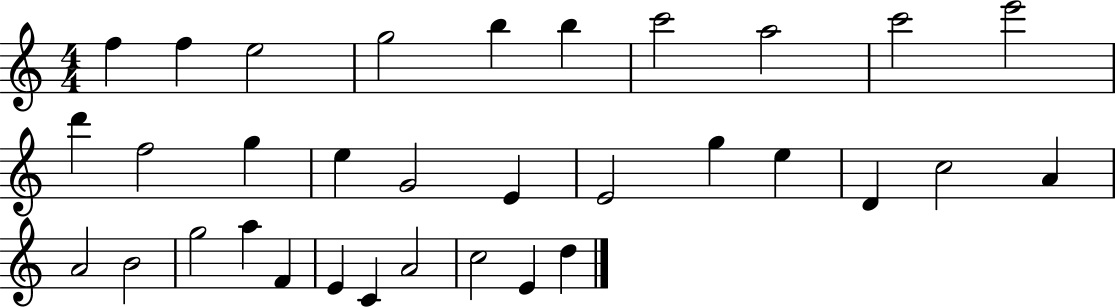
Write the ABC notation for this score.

X:1
T:
M:4/4
L:1/8
K:C
f2 f2 e4 | g4 b2 b2 | c'4 a4 | c'4 e'4 |
d'2 f4 g2 | e2 G4 E2 | E4 g2 e2 | D2 c4 A2 |
A4 B4 | g4 a2 F2 | E2 C2 A4 | c4 E2 d2 |]